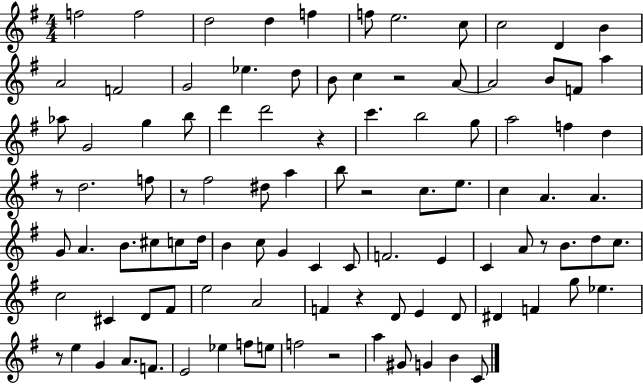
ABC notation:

X:1
T:
M:4/4
L:1/8
K:G
=f4 =f4 | d4 d2 =f2 | =f e6 c | c4 D2 B2 |
A4 =F4 | G4 _e3 d | B c2 z4 A- | A4 B =F a2 |
_a G4 g2 b | d'2 d'4 z2 | c'3 b4 g | a4 =f2 d2 |
z d6 =f | z f4 ^d a2 | b z4 c3/2 e3/2 | c2 A3 A3 |
G A3 B3/2 ^c =c d/2 | B2 c G2 C2 C | =F6 E2 | C2 A z B3/2 d c3/2 |
c4 ^C2 D F | e4 A4 | =F2 z2 D E2 D | ^D2 =F2 g _e3 |
z e2 G2 A3/2 =F3/2 | E4 _e2 =f =e | =f4 z4 | a2 ^G =G2 B2 C |]